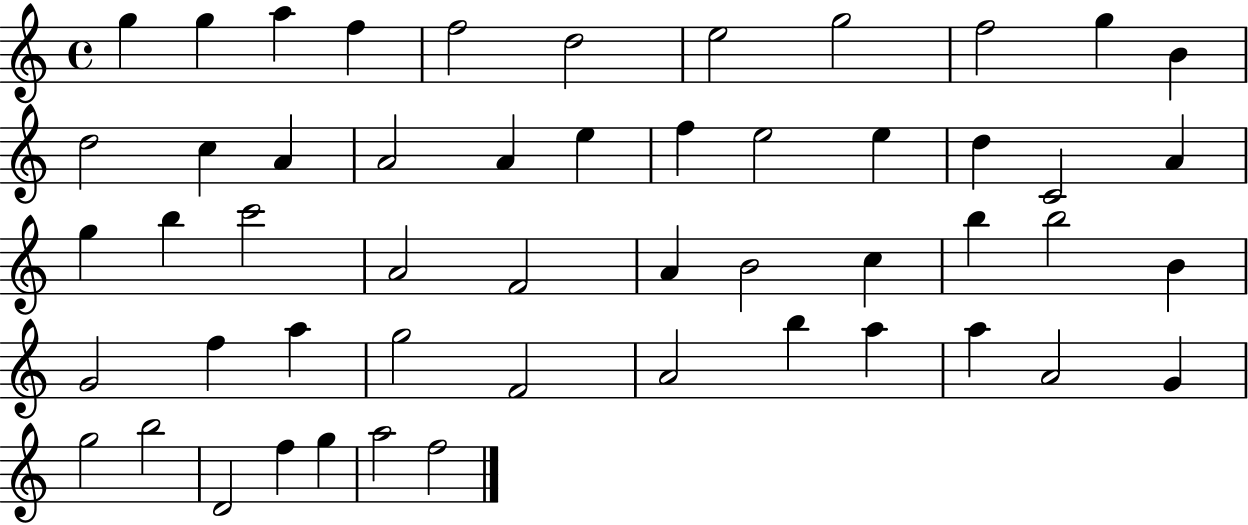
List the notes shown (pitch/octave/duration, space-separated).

G5/q G5/q A5/q F5/q F5/h D5/h E5/h G5/h F5/h G5/q B4/q D5/h C5/q A4/q A4/h A4/q E5/q F5/q E5/h E5/q D5/q C4/h A4/q G5/q B5/q C6/h A4/h F4/h A4/q B4/h C5/q B5/q B5/h B4/q G4/h F5/q A5/q G5/h F4/h A4/h B5/q A5/q A5/q A4/h G4/q G5/h B5/h D4/h F5/q G5/q A5/h F5/h